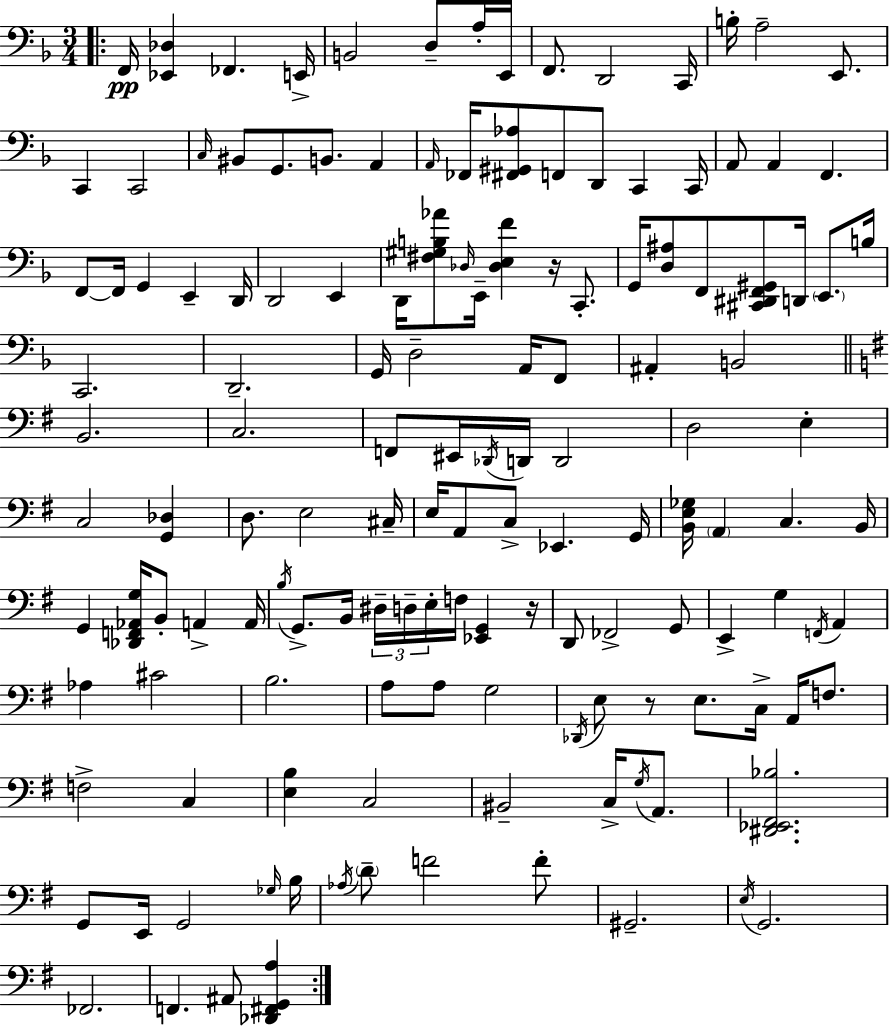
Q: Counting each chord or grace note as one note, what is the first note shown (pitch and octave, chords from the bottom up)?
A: F2